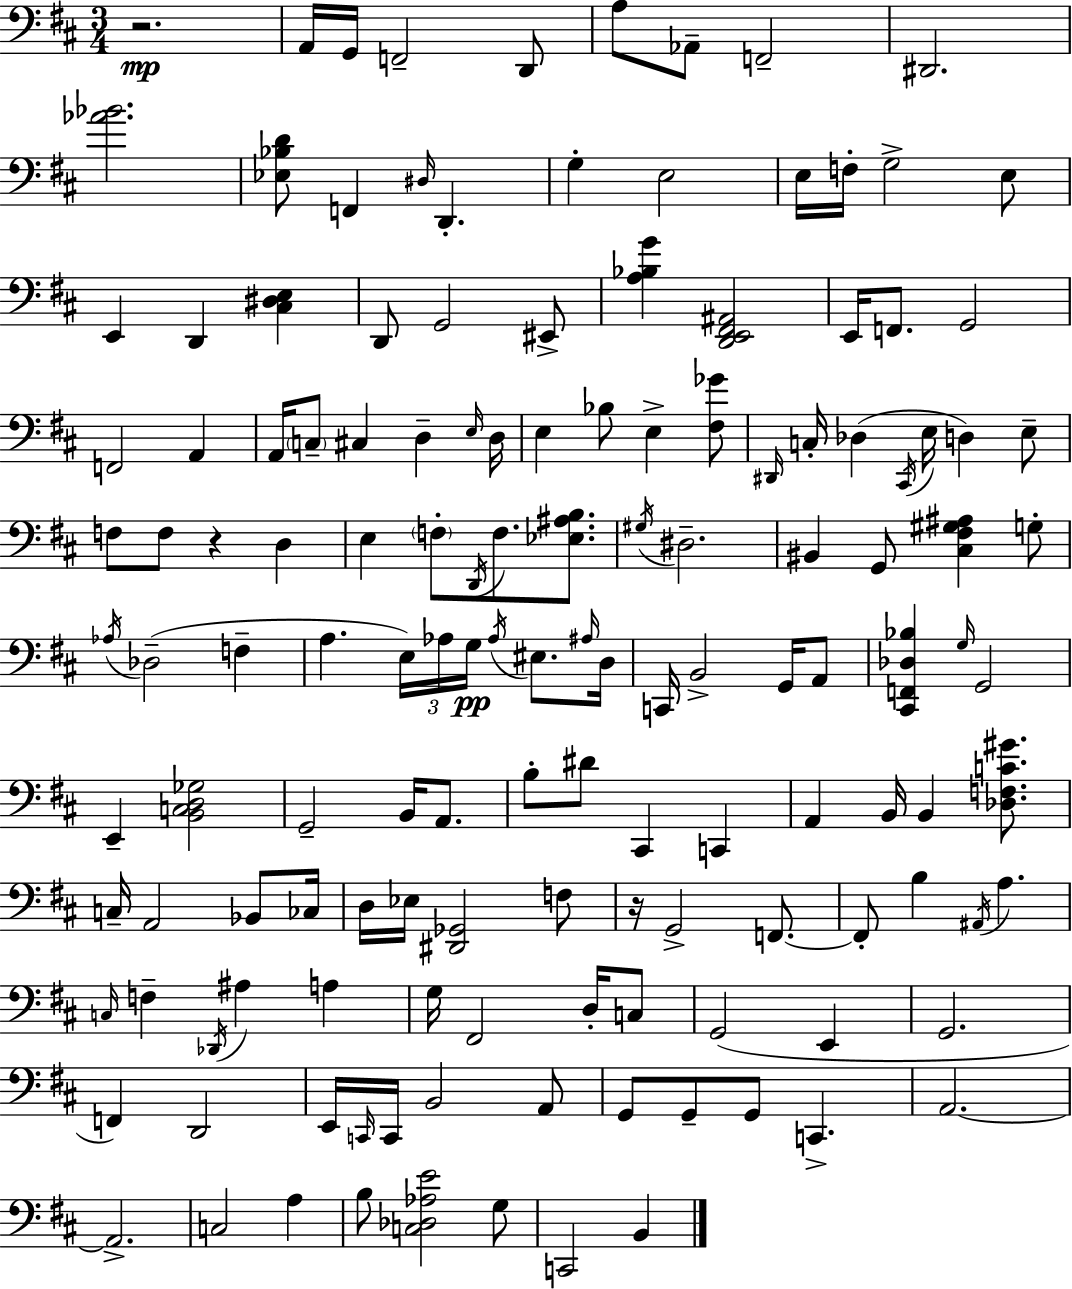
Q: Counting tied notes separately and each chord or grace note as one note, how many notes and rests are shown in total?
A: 143